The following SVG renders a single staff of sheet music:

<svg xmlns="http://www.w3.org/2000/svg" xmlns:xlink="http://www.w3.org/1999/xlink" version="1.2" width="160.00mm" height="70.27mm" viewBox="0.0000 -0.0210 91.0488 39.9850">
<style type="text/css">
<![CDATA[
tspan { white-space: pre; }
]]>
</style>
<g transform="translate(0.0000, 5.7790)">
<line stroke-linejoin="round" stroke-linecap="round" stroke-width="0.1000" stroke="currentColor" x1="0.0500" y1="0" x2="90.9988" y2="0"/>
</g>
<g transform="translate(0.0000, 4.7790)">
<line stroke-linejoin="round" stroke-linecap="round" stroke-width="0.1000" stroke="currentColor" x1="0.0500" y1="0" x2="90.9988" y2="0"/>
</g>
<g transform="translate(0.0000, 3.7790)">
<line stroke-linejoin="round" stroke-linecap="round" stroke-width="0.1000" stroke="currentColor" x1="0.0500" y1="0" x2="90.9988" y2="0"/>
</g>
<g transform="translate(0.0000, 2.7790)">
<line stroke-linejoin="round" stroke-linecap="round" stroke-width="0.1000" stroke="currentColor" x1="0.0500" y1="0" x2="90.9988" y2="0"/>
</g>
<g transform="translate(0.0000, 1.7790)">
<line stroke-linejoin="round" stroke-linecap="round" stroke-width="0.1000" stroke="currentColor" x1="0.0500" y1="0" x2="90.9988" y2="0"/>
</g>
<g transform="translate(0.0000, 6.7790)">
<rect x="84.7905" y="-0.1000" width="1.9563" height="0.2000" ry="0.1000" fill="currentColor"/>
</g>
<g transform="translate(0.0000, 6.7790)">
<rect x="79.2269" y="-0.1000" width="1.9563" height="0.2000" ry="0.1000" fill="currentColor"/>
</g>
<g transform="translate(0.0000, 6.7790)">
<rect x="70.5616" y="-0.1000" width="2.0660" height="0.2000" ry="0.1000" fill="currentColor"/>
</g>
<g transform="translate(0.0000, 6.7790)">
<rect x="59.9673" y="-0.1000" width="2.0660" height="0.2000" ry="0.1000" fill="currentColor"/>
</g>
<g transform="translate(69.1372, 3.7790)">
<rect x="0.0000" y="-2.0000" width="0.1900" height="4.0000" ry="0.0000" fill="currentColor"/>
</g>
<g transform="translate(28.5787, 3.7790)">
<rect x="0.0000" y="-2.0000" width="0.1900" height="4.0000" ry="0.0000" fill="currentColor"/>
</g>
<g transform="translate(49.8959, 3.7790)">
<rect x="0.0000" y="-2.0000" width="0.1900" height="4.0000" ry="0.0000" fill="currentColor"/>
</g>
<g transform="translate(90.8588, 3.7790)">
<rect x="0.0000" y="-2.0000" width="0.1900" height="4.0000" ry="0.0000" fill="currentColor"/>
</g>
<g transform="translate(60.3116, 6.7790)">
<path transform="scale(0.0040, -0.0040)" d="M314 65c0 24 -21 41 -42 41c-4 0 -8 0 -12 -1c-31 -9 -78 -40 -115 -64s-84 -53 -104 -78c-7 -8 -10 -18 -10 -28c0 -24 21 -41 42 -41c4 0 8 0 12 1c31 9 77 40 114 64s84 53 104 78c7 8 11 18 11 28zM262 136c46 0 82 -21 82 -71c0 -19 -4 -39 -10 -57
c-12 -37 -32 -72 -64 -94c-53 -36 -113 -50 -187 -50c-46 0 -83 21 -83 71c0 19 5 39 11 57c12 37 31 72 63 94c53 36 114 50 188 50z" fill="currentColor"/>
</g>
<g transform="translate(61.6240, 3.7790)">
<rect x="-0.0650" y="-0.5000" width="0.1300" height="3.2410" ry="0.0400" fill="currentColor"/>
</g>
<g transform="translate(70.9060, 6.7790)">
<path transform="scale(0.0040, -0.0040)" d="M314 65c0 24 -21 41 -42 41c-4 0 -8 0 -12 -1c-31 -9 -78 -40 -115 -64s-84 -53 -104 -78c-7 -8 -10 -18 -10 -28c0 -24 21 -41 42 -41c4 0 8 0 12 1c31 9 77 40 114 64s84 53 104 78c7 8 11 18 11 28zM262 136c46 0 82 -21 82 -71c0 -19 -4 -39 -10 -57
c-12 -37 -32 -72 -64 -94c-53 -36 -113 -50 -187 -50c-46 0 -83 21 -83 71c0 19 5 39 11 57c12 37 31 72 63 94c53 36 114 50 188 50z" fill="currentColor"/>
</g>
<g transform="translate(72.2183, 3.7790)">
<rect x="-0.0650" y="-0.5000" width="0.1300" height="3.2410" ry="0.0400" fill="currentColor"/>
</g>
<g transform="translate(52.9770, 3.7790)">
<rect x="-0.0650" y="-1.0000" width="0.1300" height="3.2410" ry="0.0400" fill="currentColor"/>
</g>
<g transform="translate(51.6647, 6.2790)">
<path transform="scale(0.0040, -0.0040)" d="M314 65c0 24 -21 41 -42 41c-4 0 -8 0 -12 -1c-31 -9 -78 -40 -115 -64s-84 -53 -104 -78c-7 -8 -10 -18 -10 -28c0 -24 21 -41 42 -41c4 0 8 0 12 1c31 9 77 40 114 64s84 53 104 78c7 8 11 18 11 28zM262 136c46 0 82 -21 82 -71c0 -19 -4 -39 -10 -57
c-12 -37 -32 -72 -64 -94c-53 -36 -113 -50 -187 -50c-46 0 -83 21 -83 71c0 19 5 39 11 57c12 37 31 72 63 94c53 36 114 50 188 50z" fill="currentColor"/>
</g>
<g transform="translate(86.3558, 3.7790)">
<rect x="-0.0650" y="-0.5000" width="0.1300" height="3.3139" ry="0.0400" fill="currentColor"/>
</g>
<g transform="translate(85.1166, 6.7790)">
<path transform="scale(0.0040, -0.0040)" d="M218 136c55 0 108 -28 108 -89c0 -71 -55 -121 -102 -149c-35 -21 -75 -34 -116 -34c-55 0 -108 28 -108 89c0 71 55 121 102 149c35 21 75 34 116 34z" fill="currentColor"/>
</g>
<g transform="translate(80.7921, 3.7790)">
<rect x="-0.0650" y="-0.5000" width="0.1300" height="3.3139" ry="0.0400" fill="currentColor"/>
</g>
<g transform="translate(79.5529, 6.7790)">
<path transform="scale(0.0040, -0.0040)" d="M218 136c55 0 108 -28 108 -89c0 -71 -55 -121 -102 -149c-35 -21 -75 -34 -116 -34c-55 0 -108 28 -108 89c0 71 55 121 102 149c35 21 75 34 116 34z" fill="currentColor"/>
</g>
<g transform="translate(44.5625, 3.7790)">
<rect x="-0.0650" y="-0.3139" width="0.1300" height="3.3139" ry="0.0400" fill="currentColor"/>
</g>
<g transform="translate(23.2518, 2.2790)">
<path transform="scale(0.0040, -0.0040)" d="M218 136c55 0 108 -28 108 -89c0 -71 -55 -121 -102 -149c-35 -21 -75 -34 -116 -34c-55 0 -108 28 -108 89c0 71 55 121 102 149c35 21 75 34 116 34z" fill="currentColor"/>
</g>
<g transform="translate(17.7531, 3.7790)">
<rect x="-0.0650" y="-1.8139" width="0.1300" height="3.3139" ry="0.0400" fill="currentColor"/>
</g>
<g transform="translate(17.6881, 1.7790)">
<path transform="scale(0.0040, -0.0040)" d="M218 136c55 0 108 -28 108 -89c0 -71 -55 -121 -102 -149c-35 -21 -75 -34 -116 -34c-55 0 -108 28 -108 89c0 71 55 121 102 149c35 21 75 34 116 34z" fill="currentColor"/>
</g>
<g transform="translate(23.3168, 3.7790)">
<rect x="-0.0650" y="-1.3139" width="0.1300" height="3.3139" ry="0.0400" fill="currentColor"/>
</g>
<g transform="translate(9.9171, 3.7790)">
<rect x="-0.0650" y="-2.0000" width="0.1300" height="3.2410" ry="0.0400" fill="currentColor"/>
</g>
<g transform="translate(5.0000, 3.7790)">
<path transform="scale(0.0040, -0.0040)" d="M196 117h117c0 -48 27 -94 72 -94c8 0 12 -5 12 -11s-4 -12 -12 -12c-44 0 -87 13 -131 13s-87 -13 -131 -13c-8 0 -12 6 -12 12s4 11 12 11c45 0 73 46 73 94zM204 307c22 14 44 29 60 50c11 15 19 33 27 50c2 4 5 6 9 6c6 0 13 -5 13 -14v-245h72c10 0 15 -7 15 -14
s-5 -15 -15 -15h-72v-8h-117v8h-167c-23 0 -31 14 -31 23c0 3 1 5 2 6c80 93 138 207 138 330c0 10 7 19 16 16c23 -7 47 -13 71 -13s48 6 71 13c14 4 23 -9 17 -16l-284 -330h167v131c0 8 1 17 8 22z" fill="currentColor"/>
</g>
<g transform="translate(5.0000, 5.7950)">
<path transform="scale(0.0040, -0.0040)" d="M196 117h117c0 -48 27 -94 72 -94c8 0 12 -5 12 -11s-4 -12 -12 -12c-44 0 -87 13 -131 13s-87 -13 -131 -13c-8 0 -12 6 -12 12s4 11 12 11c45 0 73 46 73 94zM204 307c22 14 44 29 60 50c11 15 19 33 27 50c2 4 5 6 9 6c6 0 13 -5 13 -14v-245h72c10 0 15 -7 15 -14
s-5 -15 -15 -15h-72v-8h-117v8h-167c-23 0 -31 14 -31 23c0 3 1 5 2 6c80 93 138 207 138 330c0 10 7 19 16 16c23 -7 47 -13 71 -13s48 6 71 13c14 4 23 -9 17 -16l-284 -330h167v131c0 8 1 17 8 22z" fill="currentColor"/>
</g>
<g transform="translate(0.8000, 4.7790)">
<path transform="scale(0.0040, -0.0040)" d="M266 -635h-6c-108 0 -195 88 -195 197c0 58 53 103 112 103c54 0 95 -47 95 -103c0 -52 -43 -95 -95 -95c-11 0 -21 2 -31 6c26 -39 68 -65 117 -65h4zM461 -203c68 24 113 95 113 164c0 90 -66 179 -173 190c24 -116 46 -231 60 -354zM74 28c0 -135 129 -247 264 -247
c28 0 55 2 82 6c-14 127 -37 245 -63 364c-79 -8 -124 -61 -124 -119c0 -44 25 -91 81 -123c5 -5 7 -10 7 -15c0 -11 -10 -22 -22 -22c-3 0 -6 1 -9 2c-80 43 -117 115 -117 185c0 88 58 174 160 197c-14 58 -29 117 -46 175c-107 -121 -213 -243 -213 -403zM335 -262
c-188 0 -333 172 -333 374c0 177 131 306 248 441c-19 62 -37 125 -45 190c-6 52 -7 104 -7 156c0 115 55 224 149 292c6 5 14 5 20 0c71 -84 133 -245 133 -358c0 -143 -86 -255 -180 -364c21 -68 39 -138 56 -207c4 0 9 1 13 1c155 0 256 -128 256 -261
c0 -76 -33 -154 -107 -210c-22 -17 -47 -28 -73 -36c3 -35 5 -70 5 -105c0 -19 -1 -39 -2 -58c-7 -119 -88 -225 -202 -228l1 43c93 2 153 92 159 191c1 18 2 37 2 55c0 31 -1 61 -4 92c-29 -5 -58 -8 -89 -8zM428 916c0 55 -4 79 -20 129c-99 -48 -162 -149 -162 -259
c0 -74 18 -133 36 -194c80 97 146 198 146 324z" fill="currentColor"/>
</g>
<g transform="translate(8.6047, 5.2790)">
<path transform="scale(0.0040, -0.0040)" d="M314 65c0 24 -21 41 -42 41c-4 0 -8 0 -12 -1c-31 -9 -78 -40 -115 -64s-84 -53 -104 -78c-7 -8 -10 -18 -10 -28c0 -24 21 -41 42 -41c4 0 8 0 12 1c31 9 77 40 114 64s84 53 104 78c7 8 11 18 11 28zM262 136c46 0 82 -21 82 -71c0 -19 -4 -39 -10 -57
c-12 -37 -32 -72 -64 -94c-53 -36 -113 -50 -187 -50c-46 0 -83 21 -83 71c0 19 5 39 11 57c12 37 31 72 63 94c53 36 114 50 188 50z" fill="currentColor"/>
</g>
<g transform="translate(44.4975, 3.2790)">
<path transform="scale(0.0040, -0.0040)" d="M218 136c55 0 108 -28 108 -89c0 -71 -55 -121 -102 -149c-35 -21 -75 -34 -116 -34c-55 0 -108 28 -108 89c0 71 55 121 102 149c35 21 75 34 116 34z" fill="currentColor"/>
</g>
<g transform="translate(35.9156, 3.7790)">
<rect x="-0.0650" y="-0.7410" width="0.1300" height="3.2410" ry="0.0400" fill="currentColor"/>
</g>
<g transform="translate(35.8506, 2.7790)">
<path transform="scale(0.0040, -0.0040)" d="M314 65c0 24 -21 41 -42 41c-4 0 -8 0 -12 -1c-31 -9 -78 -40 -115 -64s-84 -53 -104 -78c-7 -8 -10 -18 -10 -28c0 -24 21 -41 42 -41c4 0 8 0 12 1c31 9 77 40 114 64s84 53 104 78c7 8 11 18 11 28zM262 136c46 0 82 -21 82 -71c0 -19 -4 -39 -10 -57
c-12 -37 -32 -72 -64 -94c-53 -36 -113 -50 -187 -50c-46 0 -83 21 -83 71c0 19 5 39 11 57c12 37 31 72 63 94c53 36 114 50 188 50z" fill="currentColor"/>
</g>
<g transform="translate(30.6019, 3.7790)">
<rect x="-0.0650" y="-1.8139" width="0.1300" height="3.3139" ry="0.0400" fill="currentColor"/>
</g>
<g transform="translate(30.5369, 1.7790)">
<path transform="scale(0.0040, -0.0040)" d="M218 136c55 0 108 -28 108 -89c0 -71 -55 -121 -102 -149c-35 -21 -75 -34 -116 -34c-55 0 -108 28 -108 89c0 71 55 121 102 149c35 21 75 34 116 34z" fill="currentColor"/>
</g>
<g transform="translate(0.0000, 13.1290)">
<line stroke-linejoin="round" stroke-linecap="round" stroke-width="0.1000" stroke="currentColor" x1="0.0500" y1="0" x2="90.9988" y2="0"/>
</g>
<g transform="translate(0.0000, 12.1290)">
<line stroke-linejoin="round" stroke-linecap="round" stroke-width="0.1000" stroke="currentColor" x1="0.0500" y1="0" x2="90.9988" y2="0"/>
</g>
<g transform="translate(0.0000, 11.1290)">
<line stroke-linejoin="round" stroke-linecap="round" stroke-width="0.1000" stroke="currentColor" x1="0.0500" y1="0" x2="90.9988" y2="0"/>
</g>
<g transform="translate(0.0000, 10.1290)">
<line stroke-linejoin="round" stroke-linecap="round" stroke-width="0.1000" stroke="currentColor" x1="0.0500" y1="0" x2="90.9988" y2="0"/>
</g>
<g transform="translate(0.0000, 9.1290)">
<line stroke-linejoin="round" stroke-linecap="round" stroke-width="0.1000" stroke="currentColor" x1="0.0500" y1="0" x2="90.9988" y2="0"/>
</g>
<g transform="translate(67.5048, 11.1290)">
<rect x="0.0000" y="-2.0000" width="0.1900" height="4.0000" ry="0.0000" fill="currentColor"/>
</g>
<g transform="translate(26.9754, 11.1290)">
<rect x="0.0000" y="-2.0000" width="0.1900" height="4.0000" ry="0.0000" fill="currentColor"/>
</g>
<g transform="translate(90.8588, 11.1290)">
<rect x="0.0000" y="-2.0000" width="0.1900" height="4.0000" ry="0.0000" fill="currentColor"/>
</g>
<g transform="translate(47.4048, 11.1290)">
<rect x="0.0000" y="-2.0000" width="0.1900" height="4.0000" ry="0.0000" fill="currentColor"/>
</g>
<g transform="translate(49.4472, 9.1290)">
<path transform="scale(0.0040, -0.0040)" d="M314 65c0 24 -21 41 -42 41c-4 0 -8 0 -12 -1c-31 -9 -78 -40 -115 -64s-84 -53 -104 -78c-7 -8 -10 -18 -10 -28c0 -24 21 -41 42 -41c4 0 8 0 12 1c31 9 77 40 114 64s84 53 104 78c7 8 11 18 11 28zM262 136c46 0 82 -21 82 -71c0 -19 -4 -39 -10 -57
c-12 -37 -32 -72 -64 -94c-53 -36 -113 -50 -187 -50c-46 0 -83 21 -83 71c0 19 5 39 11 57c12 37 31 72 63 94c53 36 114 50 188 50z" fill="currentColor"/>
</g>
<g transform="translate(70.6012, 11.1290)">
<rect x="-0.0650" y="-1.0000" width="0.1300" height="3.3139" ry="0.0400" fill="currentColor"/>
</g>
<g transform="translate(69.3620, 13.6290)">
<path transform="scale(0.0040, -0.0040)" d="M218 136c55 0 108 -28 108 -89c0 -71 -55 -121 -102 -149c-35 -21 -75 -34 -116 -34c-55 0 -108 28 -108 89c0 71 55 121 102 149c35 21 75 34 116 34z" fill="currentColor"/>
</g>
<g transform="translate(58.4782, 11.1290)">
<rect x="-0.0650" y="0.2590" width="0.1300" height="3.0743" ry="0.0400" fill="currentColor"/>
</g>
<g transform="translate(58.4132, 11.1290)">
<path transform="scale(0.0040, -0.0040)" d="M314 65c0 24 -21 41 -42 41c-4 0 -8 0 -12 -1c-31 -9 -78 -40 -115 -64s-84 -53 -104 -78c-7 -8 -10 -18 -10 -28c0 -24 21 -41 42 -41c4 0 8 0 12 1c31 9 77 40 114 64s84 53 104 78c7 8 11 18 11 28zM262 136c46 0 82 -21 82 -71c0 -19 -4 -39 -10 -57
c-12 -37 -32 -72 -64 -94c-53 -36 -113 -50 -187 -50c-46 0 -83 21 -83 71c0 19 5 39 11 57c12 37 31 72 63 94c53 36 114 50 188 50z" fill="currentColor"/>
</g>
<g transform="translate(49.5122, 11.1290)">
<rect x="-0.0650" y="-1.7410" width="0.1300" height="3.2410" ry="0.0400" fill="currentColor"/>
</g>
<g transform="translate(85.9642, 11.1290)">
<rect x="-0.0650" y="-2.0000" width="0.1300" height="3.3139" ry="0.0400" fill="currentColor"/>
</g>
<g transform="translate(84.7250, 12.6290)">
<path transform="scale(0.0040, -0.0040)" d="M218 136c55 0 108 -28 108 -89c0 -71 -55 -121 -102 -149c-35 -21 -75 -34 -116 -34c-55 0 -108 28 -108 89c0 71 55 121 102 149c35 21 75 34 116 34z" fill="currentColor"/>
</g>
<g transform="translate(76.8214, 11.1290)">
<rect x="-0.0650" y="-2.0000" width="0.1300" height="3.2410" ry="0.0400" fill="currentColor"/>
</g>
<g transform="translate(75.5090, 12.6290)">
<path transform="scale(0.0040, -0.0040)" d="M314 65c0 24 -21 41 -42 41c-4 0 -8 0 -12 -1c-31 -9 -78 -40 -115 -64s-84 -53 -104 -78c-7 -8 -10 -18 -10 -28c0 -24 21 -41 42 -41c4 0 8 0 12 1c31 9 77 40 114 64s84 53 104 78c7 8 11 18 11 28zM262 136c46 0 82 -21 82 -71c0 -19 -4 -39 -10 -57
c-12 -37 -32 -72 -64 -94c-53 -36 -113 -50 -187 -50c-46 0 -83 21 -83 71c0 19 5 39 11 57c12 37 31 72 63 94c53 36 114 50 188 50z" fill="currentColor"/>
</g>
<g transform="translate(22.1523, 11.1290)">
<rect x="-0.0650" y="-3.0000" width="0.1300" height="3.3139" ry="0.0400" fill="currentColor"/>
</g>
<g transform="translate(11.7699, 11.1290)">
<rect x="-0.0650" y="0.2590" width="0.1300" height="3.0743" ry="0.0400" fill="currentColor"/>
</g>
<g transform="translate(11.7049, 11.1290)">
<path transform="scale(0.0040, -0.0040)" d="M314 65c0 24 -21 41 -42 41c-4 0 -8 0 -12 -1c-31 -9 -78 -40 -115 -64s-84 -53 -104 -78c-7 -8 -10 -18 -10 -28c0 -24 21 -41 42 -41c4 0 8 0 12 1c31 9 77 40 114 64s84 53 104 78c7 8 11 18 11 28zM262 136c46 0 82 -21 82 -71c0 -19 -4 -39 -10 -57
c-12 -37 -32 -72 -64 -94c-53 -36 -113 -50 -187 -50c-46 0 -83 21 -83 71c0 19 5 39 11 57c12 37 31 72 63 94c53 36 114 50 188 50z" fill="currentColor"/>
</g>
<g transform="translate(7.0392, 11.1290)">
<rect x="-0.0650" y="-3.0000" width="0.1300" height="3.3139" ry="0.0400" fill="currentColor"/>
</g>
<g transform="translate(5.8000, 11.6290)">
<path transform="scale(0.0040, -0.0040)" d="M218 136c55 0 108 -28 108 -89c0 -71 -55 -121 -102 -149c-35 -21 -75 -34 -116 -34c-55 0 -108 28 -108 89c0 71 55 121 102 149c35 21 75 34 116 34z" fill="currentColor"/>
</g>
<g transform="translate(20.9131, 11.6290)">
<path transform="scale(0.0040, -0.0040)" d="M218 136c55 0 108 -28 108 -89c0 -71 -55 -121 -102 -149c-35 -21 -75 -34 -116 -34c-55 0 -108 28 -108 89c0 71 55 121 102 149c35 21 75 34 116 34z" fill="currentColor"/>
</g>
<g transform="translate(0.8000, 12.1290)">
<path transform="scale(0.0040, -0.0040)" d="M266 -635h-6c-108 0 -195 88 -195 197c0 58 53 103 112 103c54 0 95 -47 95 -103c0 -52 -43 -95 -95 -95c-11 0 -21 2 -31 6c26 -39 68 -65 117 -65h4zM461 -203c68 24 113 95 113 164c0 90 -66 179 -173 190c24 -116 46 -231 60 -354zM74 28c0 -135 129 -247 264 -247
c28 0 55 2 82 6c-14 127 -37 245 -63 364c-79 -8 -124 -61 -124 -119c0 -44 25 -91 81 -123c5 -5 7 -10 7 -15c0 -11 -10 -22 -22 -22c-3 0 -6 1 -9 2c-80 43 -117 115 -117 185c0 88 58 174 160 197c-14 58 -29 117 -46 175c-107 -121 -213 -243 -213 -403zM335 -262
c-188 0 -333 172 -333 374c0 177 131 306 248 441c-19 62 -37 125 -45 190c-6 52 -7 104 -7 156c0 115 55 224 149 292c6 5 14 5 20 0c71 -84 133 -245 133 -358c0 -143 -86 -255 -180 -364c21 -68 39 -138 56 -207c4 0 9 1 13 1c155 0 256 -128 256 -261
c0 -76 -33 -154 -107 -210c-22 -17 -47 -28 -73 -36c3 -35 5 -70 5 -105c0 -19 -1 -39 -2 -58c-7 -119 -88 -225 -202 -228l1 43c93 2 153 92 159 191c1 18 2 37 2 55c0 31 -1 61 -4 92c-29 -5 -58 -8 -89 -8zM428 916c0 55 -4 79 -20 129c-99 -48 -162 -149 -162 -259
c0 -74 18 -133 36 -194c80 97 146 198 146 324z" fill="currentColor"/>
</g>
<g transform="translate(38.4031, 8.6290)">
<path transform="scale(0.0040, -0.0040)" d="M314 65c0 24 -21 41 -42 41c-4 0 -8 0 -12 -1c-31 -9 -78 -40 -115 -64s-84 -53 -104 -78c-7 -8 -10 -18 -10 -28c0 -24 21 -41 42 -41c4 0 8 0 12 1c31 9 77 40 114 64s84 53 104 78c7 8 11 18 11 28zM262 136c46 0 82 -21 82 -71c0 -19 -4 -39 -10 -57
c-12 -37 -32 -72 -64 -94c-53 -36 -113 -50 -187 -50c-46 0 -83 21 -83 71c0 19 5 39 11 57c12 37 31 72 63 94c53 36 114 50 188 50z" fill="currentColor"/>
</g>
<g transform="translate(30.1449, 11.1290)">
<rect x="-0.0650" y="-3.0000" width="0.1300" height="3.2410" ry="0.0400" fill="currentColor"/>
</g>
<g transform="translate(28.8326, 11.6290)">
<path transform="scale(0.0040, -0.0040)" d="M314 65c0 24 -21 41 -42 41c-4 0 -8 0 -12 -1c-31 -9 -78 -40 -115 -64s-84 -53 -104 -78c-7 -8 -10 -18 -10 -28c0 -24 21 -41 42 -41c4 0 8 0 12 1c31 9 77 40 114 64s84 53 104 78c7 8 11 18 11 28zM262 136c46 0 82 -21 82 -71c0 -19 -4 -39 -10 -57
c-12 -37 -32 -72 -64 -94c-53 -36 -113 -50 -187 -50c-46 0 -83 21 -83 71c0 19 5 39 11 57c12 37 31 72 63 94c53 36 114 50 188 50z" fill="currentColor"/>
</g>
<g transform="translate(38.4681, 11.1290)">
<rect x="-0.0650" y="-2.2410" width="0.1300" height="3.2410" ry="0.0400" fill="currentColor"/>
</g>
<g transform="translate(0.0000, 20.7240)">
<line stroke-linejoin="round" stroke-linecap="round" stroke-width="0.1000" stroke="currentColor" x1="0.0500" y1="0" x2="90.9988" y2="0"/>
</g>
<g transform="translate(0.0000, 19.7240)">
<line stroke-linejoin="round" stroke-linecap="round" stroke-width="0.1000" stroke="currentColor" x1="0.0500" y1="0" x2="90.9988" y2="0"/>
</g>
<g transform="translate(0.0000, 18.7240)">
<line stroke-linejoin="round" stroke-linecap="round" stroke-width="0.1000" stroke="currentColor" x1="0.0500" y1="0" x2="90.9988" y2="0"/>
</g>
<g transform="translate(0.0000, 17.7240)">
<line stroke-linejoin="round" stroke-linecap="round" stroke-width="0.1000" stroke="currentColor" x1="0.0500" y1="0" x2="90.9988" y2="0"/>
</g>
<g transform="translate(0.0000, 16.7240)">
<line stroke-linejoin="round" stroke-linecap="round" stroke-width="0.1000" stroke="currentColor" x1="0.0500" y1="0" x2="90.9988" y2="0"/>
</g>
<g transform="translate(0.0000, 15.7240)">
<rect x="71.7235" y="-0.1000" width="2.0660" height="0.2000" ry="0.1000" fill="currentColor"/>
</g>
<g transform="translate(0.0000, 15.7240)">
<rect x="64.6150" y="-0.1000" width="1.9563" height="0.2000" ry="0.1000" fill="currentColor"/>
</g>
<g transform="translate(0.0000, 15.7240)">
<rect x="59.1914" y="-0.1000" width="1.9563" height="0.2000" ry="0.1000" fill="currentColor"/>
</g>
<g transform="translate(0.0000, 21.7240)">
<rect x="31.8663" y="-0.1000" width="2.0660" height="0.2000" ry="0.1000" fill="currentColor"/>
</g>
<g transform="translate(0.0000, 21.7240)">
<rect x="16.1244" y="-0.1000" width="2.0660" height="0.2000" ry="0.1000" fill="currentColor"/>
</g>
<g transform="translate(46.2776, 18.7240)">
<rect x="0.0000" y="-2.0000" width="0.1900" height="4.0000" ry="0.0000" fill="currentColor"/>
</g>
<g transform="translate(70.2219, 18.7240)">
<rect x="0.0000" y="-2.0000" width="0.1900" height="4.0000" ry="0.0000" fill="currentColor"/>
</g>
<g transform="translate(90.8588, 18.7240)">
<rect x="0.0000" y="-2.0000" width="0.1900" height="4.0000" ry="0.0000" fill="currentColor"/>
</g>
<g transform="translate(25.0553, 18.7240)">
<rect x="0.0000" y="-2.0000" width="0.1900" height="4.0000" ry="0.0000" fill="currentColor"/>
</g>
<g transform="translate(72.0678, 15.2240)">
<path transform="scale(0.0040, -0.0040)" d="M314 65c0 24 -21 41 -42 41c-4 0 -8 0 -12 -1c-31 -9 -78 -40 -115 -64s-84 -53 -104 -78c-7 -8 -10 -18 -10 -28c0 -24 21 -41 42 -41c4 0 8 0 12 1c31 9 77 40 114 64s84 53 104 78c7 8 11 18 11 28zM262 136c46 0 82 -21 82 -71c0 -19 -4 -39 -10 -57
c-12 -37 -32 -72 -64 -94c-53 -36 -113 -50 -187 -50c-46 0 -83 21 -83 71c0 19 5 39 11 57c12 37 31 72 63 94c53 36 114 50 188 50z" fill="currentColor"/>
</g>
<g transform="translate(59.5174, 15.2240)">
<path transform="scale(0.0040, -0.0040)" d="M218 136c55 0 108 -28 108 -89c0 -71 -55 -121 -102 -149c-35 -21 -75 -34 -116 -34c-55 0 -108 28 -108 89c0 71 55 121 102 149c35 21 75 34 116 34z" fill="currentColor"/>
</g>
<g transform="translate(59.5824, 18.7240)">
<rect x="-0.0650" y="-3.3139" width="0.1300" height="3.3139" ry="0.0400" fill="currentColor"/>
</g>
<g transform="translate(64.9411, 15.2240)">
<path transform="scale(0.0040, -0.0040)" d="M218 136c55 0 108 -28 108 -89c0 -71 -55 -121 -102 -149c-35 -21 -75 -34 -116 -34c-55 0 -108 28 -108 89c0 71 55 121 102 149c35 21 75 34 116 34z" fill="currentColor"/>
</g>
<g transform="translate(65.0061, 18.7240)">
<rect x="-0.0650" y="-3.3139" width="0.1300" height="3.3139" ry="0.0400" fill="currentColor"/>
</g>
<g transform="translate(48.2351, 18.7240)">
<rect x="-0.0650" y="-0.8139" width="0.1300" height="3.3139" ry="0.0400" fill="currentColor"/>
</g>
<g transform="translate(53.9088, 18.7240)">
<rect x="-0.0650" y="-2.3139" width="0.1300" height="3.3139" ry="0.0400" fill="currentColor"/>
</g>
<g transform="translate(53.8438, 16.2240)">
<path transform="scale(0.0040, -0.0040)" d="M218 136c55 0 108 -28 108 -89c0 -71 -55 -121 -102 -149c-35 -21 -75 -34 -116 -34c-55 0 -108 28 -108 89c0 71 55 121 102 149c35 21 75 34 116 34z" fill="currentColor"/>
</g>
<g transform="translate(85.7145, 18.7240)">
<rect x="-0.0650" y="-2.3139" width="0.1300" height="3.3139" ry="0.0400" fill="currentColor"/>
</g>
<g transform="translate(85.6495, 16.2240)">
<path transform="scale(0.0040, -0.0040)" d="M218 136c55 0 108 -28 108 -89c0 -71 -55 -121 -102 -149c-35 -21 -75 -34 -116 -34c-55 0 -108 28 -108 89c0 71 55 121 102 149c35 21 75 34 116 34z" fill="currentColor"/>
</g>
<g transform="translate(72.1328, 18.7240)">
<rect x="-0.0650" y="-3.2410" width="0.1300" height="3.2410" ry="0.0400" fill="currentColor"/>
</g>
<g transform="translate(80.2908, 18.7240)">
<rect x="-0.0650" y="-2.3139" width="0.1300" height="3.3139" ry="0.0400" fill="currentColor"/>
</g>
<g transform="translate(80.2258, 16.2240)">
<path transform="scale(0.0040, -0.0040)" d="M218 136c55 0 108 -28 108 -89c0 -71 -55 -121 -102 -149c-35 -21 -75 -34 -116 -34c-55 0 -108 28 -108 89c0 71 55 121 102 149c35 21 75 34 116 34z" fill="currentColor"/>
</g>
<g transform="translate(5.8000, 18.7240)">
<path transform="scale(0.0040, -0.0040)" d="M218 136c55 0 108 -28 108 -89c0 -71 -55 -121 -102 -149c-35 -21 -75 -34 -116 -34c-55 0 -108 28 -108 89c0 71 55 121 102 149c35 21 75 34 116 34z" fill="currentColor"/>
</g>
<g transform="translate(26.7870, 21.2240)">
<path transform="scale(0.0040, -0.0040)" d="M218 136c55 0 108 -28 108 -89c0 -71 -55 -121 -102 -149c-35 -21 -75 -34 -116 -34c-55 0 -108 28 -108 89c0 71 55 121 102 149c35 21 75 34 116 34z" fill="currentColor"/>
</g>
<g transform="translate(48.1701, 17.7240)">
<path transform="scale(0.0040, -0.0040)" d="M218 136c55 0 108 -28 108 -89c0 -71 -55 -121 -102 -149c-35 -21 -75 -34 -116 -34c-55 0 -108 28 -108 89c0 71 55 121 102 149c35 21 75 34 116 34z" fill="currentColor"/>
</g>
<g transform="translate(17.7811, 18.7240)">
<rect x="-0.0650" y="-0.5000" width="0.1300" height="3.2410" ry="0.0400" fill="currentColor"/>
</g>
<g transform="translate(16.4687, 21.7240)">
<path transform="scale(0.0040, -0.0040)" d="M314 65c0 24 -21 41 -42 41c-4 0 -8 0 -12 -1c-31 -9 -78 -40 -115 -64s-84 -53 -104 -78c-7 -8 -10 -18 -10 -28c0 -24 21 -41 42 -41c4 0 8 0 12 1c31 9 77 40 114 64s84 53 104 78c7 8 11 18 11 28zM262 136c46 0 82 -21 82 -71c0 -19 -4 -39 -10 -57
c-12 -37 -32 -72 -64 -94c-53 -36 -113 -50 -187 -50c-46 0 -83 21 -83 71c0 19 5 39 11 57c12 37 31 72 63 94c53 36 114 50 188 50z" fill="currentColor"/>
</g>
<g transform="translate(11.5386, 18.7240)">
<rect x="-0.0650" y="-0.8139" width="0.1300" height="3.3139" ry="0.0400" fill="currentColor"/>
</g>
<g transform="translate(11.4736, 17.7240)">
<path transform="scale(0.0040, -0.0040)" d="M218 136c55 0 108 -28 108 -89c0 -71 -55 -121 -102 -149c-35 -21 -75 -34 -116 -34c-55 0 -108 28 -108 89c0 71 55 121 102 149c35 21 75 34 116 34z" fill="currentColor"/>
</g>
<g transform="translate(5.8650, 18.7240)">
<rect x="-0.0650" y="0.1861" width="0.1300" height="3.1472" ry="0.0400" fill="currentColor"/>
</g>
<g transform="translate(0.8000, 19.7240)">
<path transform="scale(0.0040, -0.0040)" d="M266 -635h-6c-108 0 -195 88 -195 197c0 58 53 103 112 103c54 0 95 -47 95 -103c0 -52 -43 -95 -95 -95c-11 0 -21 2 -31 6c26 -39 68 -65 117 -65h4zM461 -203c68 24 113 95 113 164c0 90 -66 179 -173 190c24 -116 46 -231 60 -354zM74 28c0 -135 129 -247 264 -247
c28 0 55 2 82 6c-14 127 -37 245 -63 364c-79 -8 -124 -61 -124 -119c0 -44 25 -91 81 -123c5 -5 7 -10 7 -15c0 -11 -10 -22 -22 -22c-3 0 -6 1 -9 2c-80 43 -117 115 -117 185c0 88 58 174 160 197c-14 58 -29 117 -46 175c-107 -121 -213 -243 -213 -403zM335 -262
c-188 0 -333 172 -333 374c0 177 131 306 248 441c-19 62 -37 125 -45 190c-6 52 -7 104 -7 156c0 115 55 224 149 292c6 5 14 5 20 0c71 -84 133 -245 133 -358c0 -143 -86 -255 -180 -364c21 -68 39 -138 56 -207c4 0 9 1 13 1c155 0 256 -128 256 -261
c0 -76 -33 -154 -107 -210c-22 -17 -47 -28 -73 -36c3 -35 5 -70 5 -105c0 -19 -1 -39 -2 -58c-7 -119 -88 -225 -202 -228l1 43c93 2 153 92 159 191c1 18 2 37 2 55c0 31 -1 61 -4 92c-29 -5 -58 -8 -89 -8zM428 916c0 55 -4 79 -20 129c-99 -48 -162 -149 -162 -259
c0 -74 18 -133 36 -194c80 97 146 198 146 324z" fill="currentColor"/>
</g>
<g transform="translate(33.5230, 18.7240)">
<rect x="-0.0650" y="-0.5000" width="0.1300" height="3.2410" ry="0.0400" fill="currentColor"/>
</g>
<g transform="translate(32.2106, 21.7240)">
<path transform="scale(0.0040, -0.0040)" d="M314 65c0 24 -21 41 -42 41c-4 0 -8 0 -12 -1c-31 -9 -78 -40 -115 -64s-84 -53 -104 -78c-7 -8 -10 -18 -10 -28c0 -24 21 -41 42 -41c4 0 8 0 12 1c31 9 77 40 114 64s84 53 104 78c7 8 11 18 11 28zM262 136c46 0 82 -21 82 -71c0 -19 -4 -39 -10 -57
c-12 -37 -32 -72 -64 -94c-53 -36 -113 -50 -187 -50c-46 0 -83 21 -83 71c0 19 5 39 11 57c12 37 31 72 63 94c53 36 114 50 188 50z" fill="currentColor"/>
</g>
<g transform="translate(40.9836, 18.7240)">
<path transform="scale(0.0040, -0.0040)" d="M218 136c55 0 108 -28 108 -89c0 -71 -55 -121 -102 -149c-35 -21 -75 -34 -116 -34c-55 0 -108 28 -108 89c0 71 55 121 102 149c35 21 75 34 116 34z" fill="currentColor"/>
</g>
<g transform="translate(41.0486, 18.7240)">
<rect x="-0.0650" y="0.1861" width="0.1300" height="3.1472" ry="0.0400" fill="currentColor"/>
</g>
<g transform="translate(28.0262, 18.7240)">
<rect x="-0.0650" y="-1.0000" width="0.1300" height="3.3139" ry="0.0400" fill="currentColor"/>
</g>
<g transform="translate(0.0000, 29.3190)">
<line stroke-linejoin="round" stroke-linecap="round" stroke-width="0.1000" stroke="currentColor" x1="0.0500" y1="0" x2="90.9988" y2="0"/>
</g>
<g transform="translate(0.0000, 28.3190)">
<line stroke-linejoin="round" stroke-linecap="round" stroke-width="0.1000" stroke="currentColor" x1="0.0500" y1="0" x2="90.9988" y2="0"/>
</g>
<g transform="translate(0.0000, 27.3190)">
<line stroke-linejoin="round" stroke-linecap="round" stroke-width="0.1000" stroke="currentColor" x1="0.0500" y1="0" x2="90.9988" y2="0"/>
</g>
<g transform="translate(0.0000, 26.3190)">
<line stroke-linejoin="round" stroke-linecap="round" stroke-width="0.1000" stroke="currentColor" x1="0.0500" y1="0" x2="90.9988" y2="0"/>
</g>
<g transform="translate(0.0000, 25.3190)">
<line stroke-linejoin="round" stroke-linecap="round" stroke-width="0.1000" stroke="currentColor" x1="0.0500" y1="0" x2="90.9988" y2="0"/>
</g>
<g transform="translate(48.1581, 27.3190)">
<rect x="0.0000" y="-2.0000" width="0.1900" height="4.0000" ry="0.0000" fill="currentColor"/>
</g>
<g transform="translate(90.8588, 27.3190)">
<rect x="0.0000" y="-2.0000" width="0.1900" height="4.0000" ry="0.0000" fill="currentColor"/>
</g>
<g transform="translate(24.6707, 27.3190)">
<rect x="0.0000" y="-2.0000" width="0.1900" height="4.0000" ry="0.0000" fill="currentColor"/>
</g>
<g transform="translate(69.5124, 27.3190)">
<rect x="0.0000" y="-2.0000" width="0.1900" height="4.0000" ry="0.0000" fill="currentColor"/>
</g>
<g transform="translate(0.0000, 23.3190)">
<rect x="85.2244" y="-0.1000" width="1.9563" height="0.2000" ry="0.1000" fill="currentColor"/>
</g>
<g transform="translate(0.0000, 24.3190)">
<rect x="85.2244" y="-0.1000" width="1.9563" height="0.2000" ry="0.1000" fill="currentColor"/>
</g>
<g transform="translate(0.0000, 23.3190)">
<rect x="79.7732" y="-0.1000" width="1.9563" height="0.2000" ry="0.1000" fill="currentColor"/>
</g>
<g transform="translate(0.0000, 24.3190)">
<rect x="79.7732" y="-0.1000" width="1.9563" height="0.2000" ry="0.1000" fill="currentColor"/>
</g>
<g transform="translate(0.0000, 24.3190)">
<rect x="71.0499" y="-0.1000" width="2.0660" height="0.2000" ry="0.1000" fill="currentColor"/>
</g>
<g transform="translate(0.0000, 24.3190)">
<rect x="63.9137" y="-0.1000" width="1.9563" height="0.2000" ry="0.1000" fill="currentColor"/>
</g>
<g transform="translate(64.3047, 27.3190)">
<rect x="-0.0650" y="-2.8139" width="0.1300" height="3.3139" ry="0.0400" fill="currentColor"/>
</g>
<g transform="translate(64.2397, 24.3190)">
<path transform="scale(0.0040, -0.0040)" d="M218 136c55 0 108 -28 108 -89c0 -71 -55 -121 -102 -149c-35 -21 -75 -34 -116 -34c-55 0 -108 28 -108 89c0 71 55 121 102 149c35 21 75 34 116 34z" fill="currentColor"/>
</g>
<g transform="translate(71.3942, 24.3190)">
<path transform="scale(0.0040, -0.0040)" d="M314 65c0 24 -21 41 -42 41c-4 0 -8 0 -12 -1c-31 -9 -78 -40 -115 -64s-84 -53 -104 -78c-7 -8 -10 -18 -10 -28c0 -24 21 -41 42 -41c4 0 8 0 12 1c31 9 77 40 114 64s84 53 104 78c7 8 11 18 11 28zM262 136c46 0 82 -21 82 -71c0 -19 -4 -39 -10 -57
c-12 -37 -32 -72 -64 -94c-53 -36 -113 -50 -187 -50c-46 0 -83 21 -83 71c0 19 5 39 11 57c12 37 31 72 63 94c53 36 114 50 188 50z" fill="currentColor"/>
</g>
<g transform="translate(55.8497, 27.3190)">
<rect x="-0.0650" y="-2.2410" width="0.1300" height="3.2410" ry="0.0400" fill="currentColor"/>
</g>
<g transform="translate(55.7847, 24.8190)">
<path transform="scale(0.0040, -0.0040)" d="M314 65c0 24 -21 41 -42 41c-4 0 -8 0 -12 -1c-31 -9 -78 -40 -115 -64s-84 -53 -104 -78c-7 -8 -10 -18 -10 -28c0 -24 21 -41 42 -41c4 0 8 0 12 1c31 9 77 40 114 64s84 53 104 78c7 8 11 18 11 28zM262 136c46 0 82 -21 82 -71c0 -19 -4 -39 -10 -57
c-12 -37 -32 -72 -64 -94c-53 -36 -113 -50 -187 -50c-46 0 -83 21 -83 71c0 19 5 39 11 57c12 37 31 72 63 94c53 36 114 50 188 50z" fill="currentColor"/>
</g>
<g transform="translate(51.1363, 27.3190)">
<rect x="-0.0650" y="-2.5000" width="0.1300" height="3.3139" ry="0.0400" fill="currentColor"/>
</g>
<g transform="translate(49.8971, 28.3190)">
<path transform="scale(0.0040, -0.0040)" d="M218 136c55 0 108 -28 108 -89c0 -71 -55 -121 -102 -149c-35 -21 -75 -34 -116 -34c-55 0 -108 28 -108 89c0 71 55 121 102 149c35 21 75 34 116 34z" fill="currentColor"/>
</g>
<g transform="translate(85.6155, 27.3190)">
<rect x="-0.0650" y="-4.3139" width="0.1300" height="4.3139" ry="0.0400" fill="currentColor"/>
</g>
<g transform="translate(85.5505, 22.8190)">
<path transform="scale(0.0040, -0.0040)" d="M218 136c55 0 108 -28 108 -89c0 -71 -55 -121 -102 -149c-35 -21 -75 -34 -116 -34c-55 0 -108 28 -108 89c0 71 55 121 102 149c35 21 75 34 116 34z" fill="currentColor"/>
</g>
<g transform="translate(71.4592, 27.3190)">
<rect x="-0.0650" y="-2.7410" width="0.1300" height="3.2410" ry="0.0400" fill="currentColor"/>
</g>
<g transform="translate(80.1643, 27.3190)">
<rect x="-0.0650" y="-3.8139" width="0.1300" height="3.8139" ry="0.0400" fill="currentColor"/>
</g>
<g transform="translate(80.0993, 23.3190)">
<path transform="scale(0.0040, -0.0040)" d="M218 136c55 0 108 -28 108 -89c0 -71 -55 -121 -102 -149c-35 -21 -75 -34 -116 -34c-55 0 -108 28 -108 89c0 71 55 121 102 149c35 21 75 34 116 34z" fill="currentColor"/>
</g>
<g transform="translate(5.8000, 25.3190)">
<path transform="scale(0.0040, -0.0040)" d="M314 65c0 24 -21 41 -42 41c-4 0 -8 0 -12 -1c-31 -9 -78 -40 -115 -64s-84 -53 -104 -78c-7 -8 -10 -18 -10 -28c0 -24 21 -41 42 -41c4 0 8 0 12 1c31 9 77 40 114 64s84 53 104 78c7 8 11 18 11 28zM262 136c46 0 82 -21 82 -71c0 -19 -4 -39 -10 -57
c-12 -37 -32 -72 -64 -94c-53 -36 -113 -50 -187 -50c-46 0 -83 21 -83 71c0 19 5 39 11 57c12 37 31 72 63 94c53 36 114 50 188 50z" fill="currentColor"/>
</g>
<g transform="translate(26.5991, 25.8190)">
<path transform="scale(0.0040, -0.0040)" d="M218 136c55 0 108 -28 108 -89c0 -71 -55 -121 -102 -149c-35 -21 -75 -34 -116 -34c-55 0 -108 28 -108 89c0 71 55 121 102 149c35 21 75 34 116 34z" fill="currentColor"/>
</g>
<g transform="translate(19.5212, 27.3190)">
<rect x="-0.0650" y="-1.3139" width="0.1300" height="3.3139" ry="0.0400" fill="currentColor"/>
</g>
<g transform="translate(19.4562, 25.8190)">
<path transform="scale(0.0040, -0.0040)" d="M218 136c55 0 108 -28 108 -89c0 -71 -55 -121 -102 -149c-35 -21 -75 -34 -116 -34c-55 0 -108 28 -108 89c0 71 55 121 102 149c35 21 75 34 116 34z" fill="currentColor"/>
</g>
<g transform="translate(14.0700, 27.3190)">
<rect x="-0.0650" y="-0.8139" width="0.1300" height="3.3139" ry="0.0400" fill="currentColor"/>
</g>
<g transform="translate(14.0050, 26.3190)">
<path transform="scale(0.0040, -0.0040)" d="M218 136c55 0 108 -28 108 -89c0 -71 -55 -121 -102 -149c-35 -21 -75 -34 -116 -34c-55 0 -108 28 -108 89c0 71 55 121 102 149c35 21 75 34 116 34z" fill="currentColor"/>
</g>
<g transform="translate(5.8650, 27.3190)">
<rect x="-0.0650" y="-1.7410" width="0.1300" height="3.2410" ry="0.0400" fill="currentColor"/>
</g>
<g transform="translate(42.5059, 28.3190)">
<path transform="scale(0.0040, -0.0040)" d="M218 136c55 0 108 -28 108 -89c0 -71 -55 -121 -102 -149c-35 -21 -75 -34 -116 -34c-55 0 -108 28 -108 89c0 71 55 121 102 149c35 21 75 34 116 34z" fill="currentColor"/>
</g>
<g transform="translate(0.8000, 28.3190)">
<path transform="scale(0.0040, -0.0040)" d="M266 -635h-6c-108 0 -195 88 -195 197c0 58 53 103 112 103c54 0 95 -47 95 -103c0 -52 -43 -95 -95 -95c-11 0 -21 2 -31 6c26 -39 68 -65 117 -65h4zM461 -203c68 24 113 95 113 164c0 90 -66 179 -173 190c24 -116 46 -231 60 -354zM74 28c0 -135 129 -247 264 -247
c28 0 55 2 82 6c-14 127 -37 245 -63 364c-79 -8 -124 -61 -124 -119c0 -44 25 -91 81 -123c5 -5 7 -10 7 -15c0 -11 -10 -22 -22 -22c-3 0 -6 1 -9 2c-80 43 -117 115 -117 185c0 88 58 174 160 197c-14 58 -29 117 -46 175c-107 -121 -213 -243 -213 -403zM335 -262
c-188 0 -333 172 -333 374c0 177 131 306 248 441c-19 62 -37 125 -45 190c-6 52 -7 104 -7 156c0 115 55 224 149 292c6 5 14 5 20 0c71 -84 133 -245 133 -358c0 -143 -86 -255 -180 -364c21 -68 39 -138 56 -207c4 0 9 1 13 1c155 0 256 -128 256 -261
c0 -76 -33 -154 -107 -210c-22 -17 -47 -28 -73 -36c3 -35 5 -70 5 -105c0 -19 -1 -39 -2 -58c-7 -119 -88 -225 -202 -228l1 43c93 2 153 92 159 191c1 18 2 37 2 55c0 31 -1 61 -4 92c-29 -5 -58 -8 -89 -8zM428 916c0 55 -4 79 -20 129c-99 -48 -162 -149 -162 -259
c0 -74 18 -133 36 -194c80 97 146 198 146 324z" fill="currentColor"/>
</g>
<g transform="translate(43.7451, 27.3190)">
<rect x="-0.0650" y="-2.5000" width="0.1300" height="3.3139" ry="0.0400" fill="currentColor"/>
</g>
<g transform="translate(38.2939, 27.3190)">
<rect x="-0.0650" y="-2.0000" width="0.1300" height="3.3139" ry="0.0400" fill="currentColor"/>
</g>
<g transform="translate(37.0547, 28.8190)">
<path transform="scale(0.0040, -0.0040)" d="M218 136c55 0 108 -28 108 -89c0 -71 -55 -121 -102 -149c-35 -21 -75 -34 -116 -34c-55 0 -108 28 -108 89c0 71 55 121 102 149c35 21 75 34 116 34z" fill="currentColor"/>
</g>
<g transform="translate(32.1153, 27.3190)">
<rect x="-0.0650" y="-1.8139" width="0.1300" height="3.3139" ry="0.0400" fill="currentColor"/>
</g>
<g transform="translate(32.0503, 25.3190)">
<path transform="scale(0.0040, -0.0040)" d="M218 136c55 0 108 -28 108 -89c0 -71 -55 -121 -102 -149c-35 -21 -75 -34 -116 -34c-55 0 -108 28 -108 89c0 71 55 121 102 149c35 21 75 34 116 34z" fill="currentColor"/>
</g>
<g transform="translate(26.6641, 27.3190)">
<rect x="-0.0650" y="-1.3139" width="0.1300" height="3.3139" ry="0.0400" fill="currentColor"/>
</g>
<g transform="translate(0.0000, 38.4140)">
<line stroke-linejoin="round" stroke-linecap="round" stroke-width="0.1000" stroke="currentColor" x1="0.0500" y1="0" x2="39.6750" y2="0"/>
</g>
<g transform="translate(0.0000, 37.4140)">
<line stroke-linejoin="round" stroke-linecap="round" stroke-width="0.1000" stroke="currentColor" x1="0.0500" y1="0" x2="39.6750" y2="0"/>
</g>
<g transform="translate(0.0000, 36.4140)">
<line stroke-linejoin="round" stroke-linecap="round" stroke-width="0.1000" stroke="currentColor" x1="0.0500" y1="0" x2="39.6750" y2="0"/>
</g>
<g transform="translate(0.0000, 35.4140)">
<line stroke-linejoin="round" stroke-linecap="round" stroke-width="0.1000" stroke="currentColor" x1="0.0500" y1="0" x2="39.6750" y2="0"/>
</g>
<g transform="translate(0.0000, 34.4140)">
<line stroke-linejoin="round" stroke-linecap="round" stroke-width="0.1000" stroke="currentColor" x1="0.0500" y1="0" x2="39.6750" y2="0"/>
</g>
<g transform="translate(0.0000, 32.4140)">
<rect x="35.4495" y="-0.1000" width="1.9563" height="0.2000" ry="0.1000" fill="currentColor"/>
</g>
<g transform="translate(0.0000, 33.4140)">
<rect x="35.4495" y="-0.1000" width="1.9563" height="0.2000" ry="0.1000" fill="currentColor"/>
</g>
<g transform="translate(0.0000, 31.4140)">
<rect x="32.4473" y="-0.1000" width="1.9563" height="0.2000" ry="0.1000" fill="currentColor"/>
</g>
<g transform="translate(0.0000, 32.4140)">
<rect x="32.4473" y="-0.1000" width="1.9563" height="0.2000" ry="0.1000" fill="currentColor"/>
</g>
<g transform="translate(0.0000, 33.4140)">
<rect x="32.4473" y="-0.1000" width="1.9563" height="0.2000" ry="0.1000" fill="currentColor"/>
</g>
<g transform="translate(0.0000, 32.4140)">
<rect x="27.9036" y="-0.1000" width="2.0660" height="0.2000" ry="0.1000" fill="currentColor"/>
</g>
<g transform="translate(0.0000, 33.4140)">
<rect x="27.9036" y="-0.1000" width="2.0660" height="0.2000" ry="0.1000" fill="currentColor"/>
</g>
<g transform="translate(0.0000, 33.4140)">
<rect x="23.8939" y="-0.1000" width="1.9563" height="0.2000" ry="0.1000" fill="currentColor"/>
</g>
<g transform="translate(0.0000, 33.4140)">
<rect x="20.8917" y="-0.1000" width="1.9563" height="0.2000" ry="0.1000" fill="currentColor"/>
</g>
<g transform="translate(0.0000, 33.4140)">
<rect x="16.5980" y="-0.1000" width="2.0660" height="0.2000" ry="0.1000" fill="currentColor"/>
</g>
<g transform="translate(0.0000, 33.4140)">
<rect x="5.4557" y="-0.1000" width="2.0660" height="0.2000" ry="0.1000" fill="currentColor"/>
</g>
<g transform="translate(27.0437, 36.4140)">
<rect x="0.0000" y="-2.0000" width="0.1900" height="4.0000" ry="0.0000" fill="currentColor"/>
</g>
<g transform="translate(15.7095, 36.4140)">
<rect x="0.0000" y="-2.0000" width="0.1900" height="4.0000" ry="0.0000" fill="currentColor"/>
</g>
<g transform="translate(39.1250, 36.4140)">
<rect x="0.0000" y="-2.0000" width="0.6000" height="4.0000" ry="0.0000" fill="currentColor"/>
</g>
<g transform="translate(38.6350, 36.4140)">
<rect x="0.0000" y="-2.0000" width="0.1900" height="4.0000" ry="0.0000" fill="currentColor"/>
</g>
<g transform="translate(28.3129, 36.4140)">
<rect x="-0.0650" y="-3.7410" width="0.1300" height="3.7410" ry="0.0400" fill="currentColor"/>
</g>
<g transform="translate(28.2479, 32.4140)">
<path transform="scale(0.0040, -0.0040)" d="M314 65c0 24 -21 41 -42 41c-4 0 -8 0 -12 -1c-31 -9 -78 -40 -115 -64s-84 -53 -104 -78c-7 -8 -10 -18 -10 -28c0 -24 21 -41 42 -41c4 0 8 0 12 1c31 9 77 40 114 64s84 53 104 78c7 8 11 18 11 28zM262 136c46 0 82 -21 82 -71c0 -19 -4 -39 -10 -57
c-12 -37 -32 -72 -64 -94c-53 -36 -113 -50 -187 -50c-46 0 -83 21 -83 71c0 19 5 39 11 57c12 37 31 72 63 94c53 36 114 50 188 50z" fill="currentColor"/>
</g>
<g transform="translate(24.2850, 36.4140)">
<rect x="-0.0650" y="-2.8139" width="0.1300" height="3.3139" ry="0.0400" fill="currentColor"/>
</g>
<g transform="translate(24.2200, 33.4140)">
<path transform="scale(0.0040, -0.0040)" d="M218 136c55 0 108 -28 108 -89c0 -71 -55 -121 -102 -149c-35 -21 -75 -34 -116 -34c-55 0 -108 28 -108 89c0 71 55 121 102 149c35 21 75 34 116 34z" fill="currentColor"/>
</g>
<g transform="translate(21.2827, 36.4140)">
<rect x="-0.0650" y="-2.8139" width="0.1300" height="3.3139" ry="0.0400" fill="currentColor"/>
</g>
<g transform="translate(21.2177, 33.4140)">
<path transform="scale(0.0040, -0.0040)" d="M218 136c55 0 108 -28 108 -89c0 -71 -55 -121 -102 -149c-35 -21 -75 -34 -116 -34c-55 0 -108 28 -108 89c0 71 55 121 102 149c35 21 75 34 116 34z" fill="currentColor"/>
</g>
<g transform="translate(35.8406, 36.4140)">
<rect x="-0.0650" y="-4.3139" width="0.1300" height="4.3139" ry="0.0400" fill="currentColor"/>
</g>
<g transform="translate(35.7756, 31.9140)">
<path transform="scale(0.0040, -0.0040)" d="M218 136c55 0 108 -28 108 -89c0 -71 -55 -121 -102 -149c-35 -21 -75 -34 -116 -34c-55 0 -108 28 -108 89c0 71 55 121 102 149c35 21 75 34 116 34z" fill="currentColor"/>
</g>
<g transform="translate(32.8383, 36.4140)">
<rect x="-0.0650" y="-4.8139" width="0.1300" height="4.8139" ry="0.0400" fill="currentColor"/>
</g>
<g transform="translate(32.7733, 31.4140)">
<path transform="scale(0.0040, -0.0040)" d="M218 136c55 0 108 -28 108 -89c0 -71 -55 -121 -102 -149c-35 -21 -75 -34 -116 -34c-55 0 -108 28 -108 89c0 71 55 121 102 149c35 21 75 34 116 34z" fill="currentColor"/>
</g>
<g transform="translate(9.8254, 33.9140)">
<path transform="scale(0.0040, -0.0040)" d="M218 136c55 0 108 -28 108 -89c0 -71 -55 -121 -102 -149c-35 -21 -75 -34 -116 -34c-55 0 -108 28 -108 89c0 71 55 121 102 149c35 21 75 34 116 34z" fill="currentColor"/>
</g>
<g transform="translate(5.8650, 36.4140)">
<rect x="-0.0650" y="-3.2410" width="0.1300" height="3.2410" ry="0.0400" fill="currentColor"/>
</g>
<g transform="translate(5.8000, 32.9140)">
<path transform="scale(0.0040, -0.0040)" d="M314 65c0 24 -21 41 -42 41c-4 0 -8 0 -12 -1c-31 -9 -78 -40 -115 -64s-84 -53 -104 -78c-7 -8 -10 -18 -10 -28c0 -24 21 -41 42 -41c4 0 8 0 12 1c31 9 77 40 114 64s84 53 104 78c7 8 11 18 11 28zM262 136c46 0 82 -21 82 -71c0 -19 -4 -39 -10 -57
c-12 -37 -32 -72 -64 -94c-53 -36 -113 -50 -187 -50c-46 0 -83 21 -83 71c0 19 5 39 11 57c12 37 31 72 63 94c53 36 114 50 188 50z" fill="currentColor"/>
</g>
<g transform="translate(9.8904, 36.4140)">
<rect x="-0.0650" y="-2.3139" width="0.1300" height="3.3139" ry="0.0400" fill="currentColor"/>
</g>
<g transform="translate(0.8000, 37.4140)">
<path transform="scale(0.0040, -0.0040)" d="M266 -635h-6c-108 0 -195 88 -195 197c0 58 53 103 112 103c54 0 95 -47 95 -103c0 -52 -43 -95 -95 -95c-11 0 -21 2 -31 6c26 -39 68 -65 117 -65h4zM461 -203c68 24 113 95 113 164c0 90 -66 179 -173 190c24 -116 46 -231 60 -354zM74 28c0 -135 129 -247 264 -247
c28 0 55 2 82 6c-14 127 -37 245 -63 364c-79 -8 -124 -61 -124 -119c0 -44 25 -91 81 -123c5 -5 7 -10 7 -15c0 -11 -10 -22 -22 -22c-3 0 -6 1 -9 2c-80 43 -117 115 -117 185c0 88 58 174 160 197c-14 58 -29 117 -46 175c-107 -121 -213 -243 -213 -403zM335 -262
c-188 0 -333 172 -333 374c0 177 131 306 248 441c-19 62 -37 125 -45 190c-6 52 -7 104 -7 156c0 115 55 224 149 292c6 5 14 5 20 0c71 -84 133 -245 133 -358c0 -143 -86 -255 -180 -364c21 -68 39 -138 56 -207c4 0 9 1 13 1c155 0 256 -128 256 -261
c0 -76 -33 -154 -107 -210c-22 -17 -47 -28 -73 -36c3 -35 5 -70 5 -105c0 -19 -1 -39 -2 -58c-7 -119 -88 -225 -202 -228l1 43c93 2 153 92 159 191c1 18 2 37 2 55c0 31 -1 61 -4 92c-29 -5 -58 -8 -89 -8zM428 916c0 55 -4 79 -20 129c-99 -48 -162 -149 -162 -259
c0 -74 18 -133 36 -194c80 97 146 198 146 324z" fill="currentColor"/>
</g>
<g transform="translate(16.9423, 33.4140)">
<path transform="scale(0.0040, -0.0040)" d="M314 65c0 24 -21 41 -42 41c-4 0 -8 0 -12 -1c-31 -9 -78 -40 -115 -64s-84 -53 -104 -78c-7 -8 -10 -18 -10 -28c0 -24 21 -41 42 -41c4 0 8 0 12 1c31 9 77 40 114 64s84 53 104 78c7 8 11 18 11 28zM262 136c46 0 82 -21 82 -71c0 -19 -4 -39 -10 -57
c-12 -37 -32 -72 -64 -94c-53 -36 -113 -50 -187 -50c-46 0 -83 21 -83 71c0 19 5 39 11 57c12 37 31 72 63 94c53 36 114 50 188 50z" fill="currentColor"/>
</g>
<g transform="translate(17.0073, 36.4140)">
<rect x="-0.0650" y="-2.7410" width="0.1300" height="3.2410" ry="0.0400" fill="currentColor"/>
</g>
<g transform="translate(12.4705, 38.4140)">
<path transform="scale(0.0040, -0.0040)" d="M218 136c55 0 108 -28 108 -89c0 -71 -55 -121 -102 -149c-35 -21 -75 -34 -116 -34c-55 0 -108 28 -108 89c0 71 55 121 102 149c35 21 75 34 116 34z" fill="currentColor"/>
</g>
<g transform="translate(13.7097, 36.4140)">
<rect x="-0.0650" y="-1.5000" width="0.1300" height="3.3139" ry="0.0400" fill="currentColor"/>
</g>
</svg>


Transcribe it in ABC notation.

X:1
T:
M:4/4
L:1/8
K:C
F4 f2 e2 | f2 d4 c2 | D4 C4 | C4 C2 C2 |
A2 B4 A2 | A4 g4 | f4 B4 | D2 F4 F2 |
B2 d2 C4 | D2 C4 B2 | d2 g2 b2 b2 | b4 g2 g2 |
f4 d2 e2 | e2 f2 F2 G2 | G2 g4 a2 | a4 c'2 d'2 |
b4 g2 E2 | a4 a2 a2 | c'4 e'2 d'2 |]